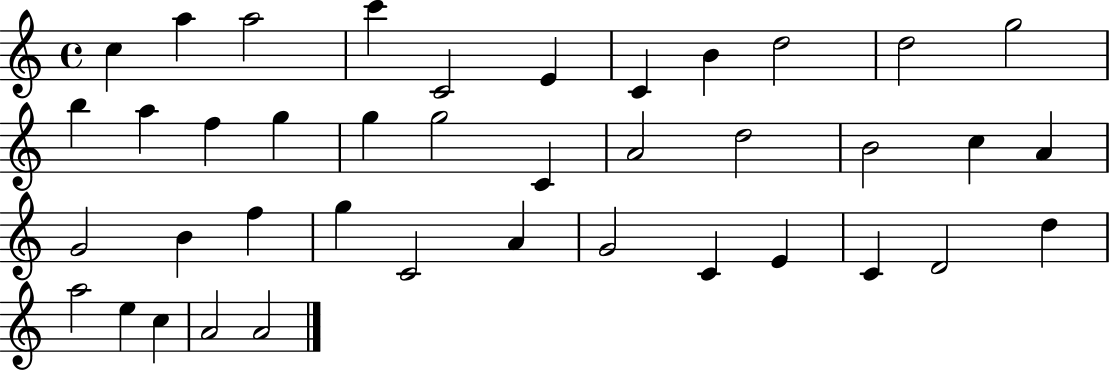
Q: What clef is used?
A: treble